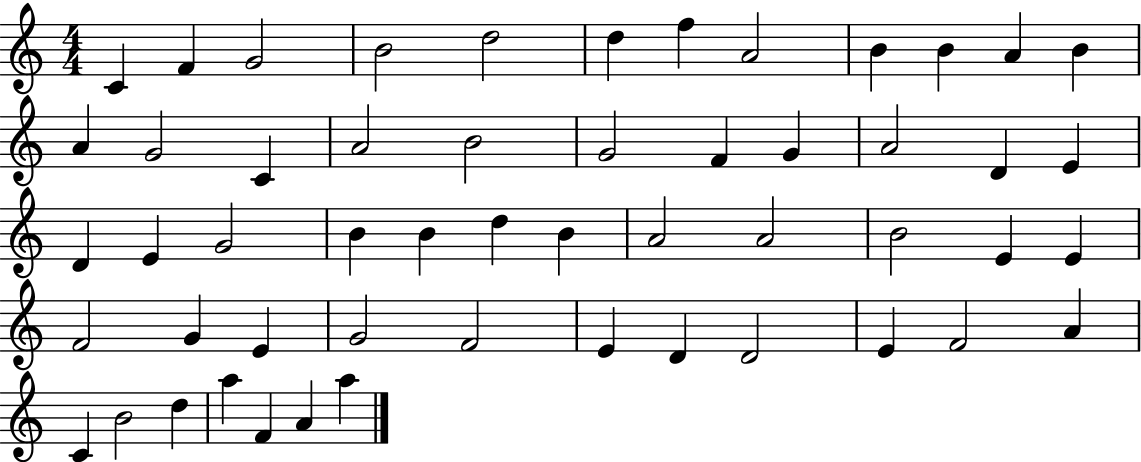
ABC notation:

X:1
T:
M:4/4
L:1/8
K:C
C2 F2 G4 | B4 d4 | d2 f2 A4 | B2 B2 A2 B2 |
A2 G4 C2 | A4 B4 | G4 F2 G2 | A4 D2 E2 |
D2 E2 G4 | B2 B2 d2 B2 | A4 A4 | B4 E2 E2 |
F4 G2 E2 | G4 F4 | E2 D2 D4 | E2 F4 A2 |
C2 B4 d2 | a2 F2 A2 a2 |]